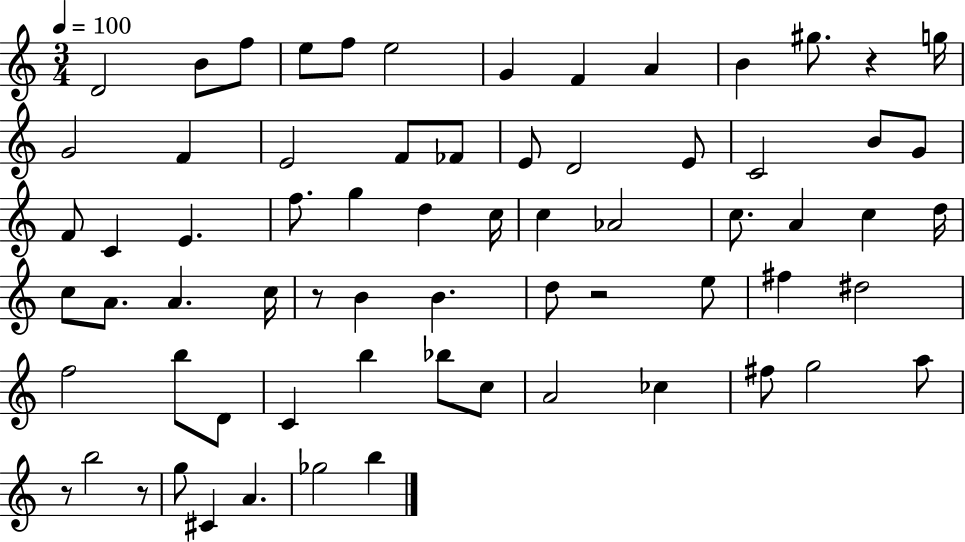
D4/h B4/e F5/e E5/e F5/e E5/h G4/q F4/q A4/q B4/q G#5/e. R/q G5/s G4/h F4/q E4/h F4/e Fb4/e E4/e D4/h E4/e C4/h B4/e G4/e F4/e C4/q E4/q. F5/e. G5/q D5/q C5/s C5/q Ab4/h C5/e. A4/q C5/q D5/s C5/e A4/e. A4/q. C5/s R/e B4/q B4/q. D5/e R/h E5/e F#5/q D#5/h F5/h B5/e D4/e C4/q B5/q Bb5/e C5/e A4/h Cb5/q F#5/e G5/h A5/e R/e B5/h R/e G5/e C#4/q A4/q. Gb5/h B5/q